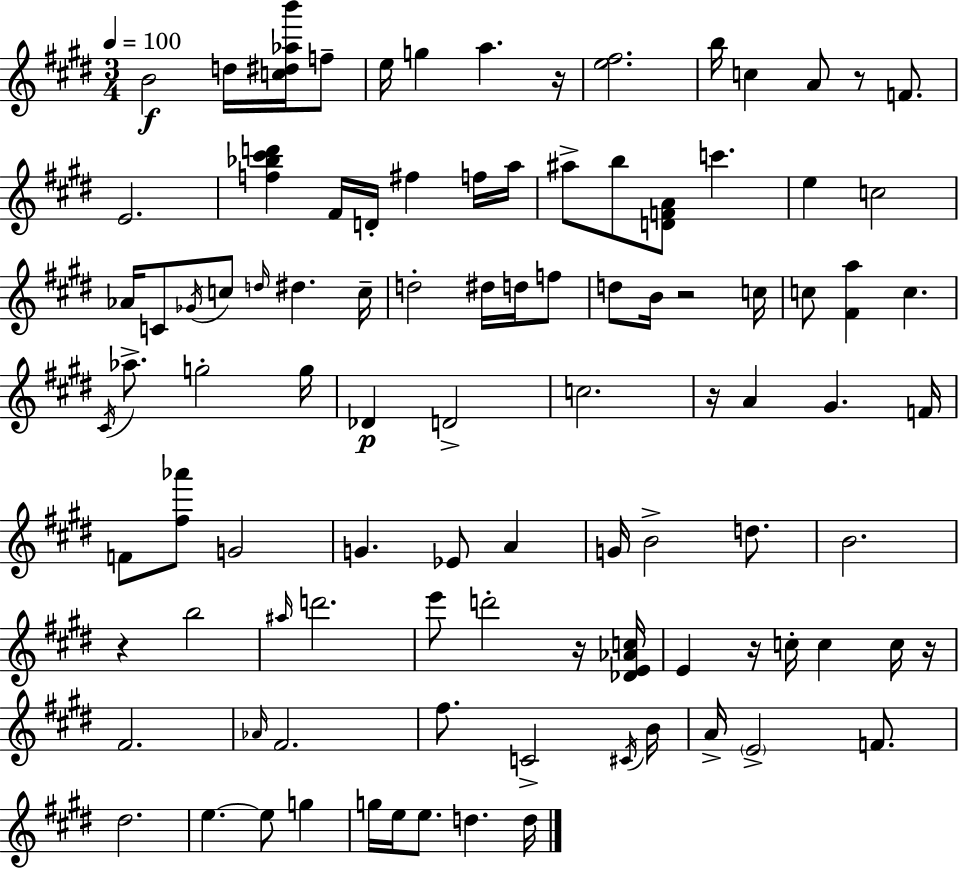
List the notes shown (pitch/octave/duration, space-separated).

B4/h D5/s [C5,D#5,Ab5,B6]/s F5/e E5/s G5/q A5/q. R/s [E5,F#5]/h. B5/s C5/q A4/e R/e F4/e. E4/h. [F5,Bb5,C#6,D6]/q F#4/s D4/s F#5/q F5/s A5/s A#5/e B5/e [D4,F4,A4]/e C6/q. E5/q C5/h Ab4/s C4/e {Gb4/s} C5/e {D5/s} D#5/q. C5/s D5/h D#5/s D5/s F5/e D5/e B4/s R/h C5/s C5/e [F#4,A5]/q C5/q. {C#4/s} Ab5/e. G5/h G5/s Db4/q D4/h C5/h. R/s A4/q G#4/q. F4/s F4/e [F#5,Ab6]/e G4/h G4/q. Eb4/e A4/q G4/s B4/h D5/e. B4/h. R/q B5/h {A#5/s} D6/h. E6/e D6/h R/s [Db4,E4,Ab4,C5]/s E4/q R/s C5/s C5/q C5/s R/s F#4/h. {Ab4/s} F#4/h. F#5/e. C4/h {C#4/s} B4/s A4/s E4/h F4/e. D#5/h. E5/q. E5/e G5/q G5/s E5/s E5/e. D5/q. D5/s